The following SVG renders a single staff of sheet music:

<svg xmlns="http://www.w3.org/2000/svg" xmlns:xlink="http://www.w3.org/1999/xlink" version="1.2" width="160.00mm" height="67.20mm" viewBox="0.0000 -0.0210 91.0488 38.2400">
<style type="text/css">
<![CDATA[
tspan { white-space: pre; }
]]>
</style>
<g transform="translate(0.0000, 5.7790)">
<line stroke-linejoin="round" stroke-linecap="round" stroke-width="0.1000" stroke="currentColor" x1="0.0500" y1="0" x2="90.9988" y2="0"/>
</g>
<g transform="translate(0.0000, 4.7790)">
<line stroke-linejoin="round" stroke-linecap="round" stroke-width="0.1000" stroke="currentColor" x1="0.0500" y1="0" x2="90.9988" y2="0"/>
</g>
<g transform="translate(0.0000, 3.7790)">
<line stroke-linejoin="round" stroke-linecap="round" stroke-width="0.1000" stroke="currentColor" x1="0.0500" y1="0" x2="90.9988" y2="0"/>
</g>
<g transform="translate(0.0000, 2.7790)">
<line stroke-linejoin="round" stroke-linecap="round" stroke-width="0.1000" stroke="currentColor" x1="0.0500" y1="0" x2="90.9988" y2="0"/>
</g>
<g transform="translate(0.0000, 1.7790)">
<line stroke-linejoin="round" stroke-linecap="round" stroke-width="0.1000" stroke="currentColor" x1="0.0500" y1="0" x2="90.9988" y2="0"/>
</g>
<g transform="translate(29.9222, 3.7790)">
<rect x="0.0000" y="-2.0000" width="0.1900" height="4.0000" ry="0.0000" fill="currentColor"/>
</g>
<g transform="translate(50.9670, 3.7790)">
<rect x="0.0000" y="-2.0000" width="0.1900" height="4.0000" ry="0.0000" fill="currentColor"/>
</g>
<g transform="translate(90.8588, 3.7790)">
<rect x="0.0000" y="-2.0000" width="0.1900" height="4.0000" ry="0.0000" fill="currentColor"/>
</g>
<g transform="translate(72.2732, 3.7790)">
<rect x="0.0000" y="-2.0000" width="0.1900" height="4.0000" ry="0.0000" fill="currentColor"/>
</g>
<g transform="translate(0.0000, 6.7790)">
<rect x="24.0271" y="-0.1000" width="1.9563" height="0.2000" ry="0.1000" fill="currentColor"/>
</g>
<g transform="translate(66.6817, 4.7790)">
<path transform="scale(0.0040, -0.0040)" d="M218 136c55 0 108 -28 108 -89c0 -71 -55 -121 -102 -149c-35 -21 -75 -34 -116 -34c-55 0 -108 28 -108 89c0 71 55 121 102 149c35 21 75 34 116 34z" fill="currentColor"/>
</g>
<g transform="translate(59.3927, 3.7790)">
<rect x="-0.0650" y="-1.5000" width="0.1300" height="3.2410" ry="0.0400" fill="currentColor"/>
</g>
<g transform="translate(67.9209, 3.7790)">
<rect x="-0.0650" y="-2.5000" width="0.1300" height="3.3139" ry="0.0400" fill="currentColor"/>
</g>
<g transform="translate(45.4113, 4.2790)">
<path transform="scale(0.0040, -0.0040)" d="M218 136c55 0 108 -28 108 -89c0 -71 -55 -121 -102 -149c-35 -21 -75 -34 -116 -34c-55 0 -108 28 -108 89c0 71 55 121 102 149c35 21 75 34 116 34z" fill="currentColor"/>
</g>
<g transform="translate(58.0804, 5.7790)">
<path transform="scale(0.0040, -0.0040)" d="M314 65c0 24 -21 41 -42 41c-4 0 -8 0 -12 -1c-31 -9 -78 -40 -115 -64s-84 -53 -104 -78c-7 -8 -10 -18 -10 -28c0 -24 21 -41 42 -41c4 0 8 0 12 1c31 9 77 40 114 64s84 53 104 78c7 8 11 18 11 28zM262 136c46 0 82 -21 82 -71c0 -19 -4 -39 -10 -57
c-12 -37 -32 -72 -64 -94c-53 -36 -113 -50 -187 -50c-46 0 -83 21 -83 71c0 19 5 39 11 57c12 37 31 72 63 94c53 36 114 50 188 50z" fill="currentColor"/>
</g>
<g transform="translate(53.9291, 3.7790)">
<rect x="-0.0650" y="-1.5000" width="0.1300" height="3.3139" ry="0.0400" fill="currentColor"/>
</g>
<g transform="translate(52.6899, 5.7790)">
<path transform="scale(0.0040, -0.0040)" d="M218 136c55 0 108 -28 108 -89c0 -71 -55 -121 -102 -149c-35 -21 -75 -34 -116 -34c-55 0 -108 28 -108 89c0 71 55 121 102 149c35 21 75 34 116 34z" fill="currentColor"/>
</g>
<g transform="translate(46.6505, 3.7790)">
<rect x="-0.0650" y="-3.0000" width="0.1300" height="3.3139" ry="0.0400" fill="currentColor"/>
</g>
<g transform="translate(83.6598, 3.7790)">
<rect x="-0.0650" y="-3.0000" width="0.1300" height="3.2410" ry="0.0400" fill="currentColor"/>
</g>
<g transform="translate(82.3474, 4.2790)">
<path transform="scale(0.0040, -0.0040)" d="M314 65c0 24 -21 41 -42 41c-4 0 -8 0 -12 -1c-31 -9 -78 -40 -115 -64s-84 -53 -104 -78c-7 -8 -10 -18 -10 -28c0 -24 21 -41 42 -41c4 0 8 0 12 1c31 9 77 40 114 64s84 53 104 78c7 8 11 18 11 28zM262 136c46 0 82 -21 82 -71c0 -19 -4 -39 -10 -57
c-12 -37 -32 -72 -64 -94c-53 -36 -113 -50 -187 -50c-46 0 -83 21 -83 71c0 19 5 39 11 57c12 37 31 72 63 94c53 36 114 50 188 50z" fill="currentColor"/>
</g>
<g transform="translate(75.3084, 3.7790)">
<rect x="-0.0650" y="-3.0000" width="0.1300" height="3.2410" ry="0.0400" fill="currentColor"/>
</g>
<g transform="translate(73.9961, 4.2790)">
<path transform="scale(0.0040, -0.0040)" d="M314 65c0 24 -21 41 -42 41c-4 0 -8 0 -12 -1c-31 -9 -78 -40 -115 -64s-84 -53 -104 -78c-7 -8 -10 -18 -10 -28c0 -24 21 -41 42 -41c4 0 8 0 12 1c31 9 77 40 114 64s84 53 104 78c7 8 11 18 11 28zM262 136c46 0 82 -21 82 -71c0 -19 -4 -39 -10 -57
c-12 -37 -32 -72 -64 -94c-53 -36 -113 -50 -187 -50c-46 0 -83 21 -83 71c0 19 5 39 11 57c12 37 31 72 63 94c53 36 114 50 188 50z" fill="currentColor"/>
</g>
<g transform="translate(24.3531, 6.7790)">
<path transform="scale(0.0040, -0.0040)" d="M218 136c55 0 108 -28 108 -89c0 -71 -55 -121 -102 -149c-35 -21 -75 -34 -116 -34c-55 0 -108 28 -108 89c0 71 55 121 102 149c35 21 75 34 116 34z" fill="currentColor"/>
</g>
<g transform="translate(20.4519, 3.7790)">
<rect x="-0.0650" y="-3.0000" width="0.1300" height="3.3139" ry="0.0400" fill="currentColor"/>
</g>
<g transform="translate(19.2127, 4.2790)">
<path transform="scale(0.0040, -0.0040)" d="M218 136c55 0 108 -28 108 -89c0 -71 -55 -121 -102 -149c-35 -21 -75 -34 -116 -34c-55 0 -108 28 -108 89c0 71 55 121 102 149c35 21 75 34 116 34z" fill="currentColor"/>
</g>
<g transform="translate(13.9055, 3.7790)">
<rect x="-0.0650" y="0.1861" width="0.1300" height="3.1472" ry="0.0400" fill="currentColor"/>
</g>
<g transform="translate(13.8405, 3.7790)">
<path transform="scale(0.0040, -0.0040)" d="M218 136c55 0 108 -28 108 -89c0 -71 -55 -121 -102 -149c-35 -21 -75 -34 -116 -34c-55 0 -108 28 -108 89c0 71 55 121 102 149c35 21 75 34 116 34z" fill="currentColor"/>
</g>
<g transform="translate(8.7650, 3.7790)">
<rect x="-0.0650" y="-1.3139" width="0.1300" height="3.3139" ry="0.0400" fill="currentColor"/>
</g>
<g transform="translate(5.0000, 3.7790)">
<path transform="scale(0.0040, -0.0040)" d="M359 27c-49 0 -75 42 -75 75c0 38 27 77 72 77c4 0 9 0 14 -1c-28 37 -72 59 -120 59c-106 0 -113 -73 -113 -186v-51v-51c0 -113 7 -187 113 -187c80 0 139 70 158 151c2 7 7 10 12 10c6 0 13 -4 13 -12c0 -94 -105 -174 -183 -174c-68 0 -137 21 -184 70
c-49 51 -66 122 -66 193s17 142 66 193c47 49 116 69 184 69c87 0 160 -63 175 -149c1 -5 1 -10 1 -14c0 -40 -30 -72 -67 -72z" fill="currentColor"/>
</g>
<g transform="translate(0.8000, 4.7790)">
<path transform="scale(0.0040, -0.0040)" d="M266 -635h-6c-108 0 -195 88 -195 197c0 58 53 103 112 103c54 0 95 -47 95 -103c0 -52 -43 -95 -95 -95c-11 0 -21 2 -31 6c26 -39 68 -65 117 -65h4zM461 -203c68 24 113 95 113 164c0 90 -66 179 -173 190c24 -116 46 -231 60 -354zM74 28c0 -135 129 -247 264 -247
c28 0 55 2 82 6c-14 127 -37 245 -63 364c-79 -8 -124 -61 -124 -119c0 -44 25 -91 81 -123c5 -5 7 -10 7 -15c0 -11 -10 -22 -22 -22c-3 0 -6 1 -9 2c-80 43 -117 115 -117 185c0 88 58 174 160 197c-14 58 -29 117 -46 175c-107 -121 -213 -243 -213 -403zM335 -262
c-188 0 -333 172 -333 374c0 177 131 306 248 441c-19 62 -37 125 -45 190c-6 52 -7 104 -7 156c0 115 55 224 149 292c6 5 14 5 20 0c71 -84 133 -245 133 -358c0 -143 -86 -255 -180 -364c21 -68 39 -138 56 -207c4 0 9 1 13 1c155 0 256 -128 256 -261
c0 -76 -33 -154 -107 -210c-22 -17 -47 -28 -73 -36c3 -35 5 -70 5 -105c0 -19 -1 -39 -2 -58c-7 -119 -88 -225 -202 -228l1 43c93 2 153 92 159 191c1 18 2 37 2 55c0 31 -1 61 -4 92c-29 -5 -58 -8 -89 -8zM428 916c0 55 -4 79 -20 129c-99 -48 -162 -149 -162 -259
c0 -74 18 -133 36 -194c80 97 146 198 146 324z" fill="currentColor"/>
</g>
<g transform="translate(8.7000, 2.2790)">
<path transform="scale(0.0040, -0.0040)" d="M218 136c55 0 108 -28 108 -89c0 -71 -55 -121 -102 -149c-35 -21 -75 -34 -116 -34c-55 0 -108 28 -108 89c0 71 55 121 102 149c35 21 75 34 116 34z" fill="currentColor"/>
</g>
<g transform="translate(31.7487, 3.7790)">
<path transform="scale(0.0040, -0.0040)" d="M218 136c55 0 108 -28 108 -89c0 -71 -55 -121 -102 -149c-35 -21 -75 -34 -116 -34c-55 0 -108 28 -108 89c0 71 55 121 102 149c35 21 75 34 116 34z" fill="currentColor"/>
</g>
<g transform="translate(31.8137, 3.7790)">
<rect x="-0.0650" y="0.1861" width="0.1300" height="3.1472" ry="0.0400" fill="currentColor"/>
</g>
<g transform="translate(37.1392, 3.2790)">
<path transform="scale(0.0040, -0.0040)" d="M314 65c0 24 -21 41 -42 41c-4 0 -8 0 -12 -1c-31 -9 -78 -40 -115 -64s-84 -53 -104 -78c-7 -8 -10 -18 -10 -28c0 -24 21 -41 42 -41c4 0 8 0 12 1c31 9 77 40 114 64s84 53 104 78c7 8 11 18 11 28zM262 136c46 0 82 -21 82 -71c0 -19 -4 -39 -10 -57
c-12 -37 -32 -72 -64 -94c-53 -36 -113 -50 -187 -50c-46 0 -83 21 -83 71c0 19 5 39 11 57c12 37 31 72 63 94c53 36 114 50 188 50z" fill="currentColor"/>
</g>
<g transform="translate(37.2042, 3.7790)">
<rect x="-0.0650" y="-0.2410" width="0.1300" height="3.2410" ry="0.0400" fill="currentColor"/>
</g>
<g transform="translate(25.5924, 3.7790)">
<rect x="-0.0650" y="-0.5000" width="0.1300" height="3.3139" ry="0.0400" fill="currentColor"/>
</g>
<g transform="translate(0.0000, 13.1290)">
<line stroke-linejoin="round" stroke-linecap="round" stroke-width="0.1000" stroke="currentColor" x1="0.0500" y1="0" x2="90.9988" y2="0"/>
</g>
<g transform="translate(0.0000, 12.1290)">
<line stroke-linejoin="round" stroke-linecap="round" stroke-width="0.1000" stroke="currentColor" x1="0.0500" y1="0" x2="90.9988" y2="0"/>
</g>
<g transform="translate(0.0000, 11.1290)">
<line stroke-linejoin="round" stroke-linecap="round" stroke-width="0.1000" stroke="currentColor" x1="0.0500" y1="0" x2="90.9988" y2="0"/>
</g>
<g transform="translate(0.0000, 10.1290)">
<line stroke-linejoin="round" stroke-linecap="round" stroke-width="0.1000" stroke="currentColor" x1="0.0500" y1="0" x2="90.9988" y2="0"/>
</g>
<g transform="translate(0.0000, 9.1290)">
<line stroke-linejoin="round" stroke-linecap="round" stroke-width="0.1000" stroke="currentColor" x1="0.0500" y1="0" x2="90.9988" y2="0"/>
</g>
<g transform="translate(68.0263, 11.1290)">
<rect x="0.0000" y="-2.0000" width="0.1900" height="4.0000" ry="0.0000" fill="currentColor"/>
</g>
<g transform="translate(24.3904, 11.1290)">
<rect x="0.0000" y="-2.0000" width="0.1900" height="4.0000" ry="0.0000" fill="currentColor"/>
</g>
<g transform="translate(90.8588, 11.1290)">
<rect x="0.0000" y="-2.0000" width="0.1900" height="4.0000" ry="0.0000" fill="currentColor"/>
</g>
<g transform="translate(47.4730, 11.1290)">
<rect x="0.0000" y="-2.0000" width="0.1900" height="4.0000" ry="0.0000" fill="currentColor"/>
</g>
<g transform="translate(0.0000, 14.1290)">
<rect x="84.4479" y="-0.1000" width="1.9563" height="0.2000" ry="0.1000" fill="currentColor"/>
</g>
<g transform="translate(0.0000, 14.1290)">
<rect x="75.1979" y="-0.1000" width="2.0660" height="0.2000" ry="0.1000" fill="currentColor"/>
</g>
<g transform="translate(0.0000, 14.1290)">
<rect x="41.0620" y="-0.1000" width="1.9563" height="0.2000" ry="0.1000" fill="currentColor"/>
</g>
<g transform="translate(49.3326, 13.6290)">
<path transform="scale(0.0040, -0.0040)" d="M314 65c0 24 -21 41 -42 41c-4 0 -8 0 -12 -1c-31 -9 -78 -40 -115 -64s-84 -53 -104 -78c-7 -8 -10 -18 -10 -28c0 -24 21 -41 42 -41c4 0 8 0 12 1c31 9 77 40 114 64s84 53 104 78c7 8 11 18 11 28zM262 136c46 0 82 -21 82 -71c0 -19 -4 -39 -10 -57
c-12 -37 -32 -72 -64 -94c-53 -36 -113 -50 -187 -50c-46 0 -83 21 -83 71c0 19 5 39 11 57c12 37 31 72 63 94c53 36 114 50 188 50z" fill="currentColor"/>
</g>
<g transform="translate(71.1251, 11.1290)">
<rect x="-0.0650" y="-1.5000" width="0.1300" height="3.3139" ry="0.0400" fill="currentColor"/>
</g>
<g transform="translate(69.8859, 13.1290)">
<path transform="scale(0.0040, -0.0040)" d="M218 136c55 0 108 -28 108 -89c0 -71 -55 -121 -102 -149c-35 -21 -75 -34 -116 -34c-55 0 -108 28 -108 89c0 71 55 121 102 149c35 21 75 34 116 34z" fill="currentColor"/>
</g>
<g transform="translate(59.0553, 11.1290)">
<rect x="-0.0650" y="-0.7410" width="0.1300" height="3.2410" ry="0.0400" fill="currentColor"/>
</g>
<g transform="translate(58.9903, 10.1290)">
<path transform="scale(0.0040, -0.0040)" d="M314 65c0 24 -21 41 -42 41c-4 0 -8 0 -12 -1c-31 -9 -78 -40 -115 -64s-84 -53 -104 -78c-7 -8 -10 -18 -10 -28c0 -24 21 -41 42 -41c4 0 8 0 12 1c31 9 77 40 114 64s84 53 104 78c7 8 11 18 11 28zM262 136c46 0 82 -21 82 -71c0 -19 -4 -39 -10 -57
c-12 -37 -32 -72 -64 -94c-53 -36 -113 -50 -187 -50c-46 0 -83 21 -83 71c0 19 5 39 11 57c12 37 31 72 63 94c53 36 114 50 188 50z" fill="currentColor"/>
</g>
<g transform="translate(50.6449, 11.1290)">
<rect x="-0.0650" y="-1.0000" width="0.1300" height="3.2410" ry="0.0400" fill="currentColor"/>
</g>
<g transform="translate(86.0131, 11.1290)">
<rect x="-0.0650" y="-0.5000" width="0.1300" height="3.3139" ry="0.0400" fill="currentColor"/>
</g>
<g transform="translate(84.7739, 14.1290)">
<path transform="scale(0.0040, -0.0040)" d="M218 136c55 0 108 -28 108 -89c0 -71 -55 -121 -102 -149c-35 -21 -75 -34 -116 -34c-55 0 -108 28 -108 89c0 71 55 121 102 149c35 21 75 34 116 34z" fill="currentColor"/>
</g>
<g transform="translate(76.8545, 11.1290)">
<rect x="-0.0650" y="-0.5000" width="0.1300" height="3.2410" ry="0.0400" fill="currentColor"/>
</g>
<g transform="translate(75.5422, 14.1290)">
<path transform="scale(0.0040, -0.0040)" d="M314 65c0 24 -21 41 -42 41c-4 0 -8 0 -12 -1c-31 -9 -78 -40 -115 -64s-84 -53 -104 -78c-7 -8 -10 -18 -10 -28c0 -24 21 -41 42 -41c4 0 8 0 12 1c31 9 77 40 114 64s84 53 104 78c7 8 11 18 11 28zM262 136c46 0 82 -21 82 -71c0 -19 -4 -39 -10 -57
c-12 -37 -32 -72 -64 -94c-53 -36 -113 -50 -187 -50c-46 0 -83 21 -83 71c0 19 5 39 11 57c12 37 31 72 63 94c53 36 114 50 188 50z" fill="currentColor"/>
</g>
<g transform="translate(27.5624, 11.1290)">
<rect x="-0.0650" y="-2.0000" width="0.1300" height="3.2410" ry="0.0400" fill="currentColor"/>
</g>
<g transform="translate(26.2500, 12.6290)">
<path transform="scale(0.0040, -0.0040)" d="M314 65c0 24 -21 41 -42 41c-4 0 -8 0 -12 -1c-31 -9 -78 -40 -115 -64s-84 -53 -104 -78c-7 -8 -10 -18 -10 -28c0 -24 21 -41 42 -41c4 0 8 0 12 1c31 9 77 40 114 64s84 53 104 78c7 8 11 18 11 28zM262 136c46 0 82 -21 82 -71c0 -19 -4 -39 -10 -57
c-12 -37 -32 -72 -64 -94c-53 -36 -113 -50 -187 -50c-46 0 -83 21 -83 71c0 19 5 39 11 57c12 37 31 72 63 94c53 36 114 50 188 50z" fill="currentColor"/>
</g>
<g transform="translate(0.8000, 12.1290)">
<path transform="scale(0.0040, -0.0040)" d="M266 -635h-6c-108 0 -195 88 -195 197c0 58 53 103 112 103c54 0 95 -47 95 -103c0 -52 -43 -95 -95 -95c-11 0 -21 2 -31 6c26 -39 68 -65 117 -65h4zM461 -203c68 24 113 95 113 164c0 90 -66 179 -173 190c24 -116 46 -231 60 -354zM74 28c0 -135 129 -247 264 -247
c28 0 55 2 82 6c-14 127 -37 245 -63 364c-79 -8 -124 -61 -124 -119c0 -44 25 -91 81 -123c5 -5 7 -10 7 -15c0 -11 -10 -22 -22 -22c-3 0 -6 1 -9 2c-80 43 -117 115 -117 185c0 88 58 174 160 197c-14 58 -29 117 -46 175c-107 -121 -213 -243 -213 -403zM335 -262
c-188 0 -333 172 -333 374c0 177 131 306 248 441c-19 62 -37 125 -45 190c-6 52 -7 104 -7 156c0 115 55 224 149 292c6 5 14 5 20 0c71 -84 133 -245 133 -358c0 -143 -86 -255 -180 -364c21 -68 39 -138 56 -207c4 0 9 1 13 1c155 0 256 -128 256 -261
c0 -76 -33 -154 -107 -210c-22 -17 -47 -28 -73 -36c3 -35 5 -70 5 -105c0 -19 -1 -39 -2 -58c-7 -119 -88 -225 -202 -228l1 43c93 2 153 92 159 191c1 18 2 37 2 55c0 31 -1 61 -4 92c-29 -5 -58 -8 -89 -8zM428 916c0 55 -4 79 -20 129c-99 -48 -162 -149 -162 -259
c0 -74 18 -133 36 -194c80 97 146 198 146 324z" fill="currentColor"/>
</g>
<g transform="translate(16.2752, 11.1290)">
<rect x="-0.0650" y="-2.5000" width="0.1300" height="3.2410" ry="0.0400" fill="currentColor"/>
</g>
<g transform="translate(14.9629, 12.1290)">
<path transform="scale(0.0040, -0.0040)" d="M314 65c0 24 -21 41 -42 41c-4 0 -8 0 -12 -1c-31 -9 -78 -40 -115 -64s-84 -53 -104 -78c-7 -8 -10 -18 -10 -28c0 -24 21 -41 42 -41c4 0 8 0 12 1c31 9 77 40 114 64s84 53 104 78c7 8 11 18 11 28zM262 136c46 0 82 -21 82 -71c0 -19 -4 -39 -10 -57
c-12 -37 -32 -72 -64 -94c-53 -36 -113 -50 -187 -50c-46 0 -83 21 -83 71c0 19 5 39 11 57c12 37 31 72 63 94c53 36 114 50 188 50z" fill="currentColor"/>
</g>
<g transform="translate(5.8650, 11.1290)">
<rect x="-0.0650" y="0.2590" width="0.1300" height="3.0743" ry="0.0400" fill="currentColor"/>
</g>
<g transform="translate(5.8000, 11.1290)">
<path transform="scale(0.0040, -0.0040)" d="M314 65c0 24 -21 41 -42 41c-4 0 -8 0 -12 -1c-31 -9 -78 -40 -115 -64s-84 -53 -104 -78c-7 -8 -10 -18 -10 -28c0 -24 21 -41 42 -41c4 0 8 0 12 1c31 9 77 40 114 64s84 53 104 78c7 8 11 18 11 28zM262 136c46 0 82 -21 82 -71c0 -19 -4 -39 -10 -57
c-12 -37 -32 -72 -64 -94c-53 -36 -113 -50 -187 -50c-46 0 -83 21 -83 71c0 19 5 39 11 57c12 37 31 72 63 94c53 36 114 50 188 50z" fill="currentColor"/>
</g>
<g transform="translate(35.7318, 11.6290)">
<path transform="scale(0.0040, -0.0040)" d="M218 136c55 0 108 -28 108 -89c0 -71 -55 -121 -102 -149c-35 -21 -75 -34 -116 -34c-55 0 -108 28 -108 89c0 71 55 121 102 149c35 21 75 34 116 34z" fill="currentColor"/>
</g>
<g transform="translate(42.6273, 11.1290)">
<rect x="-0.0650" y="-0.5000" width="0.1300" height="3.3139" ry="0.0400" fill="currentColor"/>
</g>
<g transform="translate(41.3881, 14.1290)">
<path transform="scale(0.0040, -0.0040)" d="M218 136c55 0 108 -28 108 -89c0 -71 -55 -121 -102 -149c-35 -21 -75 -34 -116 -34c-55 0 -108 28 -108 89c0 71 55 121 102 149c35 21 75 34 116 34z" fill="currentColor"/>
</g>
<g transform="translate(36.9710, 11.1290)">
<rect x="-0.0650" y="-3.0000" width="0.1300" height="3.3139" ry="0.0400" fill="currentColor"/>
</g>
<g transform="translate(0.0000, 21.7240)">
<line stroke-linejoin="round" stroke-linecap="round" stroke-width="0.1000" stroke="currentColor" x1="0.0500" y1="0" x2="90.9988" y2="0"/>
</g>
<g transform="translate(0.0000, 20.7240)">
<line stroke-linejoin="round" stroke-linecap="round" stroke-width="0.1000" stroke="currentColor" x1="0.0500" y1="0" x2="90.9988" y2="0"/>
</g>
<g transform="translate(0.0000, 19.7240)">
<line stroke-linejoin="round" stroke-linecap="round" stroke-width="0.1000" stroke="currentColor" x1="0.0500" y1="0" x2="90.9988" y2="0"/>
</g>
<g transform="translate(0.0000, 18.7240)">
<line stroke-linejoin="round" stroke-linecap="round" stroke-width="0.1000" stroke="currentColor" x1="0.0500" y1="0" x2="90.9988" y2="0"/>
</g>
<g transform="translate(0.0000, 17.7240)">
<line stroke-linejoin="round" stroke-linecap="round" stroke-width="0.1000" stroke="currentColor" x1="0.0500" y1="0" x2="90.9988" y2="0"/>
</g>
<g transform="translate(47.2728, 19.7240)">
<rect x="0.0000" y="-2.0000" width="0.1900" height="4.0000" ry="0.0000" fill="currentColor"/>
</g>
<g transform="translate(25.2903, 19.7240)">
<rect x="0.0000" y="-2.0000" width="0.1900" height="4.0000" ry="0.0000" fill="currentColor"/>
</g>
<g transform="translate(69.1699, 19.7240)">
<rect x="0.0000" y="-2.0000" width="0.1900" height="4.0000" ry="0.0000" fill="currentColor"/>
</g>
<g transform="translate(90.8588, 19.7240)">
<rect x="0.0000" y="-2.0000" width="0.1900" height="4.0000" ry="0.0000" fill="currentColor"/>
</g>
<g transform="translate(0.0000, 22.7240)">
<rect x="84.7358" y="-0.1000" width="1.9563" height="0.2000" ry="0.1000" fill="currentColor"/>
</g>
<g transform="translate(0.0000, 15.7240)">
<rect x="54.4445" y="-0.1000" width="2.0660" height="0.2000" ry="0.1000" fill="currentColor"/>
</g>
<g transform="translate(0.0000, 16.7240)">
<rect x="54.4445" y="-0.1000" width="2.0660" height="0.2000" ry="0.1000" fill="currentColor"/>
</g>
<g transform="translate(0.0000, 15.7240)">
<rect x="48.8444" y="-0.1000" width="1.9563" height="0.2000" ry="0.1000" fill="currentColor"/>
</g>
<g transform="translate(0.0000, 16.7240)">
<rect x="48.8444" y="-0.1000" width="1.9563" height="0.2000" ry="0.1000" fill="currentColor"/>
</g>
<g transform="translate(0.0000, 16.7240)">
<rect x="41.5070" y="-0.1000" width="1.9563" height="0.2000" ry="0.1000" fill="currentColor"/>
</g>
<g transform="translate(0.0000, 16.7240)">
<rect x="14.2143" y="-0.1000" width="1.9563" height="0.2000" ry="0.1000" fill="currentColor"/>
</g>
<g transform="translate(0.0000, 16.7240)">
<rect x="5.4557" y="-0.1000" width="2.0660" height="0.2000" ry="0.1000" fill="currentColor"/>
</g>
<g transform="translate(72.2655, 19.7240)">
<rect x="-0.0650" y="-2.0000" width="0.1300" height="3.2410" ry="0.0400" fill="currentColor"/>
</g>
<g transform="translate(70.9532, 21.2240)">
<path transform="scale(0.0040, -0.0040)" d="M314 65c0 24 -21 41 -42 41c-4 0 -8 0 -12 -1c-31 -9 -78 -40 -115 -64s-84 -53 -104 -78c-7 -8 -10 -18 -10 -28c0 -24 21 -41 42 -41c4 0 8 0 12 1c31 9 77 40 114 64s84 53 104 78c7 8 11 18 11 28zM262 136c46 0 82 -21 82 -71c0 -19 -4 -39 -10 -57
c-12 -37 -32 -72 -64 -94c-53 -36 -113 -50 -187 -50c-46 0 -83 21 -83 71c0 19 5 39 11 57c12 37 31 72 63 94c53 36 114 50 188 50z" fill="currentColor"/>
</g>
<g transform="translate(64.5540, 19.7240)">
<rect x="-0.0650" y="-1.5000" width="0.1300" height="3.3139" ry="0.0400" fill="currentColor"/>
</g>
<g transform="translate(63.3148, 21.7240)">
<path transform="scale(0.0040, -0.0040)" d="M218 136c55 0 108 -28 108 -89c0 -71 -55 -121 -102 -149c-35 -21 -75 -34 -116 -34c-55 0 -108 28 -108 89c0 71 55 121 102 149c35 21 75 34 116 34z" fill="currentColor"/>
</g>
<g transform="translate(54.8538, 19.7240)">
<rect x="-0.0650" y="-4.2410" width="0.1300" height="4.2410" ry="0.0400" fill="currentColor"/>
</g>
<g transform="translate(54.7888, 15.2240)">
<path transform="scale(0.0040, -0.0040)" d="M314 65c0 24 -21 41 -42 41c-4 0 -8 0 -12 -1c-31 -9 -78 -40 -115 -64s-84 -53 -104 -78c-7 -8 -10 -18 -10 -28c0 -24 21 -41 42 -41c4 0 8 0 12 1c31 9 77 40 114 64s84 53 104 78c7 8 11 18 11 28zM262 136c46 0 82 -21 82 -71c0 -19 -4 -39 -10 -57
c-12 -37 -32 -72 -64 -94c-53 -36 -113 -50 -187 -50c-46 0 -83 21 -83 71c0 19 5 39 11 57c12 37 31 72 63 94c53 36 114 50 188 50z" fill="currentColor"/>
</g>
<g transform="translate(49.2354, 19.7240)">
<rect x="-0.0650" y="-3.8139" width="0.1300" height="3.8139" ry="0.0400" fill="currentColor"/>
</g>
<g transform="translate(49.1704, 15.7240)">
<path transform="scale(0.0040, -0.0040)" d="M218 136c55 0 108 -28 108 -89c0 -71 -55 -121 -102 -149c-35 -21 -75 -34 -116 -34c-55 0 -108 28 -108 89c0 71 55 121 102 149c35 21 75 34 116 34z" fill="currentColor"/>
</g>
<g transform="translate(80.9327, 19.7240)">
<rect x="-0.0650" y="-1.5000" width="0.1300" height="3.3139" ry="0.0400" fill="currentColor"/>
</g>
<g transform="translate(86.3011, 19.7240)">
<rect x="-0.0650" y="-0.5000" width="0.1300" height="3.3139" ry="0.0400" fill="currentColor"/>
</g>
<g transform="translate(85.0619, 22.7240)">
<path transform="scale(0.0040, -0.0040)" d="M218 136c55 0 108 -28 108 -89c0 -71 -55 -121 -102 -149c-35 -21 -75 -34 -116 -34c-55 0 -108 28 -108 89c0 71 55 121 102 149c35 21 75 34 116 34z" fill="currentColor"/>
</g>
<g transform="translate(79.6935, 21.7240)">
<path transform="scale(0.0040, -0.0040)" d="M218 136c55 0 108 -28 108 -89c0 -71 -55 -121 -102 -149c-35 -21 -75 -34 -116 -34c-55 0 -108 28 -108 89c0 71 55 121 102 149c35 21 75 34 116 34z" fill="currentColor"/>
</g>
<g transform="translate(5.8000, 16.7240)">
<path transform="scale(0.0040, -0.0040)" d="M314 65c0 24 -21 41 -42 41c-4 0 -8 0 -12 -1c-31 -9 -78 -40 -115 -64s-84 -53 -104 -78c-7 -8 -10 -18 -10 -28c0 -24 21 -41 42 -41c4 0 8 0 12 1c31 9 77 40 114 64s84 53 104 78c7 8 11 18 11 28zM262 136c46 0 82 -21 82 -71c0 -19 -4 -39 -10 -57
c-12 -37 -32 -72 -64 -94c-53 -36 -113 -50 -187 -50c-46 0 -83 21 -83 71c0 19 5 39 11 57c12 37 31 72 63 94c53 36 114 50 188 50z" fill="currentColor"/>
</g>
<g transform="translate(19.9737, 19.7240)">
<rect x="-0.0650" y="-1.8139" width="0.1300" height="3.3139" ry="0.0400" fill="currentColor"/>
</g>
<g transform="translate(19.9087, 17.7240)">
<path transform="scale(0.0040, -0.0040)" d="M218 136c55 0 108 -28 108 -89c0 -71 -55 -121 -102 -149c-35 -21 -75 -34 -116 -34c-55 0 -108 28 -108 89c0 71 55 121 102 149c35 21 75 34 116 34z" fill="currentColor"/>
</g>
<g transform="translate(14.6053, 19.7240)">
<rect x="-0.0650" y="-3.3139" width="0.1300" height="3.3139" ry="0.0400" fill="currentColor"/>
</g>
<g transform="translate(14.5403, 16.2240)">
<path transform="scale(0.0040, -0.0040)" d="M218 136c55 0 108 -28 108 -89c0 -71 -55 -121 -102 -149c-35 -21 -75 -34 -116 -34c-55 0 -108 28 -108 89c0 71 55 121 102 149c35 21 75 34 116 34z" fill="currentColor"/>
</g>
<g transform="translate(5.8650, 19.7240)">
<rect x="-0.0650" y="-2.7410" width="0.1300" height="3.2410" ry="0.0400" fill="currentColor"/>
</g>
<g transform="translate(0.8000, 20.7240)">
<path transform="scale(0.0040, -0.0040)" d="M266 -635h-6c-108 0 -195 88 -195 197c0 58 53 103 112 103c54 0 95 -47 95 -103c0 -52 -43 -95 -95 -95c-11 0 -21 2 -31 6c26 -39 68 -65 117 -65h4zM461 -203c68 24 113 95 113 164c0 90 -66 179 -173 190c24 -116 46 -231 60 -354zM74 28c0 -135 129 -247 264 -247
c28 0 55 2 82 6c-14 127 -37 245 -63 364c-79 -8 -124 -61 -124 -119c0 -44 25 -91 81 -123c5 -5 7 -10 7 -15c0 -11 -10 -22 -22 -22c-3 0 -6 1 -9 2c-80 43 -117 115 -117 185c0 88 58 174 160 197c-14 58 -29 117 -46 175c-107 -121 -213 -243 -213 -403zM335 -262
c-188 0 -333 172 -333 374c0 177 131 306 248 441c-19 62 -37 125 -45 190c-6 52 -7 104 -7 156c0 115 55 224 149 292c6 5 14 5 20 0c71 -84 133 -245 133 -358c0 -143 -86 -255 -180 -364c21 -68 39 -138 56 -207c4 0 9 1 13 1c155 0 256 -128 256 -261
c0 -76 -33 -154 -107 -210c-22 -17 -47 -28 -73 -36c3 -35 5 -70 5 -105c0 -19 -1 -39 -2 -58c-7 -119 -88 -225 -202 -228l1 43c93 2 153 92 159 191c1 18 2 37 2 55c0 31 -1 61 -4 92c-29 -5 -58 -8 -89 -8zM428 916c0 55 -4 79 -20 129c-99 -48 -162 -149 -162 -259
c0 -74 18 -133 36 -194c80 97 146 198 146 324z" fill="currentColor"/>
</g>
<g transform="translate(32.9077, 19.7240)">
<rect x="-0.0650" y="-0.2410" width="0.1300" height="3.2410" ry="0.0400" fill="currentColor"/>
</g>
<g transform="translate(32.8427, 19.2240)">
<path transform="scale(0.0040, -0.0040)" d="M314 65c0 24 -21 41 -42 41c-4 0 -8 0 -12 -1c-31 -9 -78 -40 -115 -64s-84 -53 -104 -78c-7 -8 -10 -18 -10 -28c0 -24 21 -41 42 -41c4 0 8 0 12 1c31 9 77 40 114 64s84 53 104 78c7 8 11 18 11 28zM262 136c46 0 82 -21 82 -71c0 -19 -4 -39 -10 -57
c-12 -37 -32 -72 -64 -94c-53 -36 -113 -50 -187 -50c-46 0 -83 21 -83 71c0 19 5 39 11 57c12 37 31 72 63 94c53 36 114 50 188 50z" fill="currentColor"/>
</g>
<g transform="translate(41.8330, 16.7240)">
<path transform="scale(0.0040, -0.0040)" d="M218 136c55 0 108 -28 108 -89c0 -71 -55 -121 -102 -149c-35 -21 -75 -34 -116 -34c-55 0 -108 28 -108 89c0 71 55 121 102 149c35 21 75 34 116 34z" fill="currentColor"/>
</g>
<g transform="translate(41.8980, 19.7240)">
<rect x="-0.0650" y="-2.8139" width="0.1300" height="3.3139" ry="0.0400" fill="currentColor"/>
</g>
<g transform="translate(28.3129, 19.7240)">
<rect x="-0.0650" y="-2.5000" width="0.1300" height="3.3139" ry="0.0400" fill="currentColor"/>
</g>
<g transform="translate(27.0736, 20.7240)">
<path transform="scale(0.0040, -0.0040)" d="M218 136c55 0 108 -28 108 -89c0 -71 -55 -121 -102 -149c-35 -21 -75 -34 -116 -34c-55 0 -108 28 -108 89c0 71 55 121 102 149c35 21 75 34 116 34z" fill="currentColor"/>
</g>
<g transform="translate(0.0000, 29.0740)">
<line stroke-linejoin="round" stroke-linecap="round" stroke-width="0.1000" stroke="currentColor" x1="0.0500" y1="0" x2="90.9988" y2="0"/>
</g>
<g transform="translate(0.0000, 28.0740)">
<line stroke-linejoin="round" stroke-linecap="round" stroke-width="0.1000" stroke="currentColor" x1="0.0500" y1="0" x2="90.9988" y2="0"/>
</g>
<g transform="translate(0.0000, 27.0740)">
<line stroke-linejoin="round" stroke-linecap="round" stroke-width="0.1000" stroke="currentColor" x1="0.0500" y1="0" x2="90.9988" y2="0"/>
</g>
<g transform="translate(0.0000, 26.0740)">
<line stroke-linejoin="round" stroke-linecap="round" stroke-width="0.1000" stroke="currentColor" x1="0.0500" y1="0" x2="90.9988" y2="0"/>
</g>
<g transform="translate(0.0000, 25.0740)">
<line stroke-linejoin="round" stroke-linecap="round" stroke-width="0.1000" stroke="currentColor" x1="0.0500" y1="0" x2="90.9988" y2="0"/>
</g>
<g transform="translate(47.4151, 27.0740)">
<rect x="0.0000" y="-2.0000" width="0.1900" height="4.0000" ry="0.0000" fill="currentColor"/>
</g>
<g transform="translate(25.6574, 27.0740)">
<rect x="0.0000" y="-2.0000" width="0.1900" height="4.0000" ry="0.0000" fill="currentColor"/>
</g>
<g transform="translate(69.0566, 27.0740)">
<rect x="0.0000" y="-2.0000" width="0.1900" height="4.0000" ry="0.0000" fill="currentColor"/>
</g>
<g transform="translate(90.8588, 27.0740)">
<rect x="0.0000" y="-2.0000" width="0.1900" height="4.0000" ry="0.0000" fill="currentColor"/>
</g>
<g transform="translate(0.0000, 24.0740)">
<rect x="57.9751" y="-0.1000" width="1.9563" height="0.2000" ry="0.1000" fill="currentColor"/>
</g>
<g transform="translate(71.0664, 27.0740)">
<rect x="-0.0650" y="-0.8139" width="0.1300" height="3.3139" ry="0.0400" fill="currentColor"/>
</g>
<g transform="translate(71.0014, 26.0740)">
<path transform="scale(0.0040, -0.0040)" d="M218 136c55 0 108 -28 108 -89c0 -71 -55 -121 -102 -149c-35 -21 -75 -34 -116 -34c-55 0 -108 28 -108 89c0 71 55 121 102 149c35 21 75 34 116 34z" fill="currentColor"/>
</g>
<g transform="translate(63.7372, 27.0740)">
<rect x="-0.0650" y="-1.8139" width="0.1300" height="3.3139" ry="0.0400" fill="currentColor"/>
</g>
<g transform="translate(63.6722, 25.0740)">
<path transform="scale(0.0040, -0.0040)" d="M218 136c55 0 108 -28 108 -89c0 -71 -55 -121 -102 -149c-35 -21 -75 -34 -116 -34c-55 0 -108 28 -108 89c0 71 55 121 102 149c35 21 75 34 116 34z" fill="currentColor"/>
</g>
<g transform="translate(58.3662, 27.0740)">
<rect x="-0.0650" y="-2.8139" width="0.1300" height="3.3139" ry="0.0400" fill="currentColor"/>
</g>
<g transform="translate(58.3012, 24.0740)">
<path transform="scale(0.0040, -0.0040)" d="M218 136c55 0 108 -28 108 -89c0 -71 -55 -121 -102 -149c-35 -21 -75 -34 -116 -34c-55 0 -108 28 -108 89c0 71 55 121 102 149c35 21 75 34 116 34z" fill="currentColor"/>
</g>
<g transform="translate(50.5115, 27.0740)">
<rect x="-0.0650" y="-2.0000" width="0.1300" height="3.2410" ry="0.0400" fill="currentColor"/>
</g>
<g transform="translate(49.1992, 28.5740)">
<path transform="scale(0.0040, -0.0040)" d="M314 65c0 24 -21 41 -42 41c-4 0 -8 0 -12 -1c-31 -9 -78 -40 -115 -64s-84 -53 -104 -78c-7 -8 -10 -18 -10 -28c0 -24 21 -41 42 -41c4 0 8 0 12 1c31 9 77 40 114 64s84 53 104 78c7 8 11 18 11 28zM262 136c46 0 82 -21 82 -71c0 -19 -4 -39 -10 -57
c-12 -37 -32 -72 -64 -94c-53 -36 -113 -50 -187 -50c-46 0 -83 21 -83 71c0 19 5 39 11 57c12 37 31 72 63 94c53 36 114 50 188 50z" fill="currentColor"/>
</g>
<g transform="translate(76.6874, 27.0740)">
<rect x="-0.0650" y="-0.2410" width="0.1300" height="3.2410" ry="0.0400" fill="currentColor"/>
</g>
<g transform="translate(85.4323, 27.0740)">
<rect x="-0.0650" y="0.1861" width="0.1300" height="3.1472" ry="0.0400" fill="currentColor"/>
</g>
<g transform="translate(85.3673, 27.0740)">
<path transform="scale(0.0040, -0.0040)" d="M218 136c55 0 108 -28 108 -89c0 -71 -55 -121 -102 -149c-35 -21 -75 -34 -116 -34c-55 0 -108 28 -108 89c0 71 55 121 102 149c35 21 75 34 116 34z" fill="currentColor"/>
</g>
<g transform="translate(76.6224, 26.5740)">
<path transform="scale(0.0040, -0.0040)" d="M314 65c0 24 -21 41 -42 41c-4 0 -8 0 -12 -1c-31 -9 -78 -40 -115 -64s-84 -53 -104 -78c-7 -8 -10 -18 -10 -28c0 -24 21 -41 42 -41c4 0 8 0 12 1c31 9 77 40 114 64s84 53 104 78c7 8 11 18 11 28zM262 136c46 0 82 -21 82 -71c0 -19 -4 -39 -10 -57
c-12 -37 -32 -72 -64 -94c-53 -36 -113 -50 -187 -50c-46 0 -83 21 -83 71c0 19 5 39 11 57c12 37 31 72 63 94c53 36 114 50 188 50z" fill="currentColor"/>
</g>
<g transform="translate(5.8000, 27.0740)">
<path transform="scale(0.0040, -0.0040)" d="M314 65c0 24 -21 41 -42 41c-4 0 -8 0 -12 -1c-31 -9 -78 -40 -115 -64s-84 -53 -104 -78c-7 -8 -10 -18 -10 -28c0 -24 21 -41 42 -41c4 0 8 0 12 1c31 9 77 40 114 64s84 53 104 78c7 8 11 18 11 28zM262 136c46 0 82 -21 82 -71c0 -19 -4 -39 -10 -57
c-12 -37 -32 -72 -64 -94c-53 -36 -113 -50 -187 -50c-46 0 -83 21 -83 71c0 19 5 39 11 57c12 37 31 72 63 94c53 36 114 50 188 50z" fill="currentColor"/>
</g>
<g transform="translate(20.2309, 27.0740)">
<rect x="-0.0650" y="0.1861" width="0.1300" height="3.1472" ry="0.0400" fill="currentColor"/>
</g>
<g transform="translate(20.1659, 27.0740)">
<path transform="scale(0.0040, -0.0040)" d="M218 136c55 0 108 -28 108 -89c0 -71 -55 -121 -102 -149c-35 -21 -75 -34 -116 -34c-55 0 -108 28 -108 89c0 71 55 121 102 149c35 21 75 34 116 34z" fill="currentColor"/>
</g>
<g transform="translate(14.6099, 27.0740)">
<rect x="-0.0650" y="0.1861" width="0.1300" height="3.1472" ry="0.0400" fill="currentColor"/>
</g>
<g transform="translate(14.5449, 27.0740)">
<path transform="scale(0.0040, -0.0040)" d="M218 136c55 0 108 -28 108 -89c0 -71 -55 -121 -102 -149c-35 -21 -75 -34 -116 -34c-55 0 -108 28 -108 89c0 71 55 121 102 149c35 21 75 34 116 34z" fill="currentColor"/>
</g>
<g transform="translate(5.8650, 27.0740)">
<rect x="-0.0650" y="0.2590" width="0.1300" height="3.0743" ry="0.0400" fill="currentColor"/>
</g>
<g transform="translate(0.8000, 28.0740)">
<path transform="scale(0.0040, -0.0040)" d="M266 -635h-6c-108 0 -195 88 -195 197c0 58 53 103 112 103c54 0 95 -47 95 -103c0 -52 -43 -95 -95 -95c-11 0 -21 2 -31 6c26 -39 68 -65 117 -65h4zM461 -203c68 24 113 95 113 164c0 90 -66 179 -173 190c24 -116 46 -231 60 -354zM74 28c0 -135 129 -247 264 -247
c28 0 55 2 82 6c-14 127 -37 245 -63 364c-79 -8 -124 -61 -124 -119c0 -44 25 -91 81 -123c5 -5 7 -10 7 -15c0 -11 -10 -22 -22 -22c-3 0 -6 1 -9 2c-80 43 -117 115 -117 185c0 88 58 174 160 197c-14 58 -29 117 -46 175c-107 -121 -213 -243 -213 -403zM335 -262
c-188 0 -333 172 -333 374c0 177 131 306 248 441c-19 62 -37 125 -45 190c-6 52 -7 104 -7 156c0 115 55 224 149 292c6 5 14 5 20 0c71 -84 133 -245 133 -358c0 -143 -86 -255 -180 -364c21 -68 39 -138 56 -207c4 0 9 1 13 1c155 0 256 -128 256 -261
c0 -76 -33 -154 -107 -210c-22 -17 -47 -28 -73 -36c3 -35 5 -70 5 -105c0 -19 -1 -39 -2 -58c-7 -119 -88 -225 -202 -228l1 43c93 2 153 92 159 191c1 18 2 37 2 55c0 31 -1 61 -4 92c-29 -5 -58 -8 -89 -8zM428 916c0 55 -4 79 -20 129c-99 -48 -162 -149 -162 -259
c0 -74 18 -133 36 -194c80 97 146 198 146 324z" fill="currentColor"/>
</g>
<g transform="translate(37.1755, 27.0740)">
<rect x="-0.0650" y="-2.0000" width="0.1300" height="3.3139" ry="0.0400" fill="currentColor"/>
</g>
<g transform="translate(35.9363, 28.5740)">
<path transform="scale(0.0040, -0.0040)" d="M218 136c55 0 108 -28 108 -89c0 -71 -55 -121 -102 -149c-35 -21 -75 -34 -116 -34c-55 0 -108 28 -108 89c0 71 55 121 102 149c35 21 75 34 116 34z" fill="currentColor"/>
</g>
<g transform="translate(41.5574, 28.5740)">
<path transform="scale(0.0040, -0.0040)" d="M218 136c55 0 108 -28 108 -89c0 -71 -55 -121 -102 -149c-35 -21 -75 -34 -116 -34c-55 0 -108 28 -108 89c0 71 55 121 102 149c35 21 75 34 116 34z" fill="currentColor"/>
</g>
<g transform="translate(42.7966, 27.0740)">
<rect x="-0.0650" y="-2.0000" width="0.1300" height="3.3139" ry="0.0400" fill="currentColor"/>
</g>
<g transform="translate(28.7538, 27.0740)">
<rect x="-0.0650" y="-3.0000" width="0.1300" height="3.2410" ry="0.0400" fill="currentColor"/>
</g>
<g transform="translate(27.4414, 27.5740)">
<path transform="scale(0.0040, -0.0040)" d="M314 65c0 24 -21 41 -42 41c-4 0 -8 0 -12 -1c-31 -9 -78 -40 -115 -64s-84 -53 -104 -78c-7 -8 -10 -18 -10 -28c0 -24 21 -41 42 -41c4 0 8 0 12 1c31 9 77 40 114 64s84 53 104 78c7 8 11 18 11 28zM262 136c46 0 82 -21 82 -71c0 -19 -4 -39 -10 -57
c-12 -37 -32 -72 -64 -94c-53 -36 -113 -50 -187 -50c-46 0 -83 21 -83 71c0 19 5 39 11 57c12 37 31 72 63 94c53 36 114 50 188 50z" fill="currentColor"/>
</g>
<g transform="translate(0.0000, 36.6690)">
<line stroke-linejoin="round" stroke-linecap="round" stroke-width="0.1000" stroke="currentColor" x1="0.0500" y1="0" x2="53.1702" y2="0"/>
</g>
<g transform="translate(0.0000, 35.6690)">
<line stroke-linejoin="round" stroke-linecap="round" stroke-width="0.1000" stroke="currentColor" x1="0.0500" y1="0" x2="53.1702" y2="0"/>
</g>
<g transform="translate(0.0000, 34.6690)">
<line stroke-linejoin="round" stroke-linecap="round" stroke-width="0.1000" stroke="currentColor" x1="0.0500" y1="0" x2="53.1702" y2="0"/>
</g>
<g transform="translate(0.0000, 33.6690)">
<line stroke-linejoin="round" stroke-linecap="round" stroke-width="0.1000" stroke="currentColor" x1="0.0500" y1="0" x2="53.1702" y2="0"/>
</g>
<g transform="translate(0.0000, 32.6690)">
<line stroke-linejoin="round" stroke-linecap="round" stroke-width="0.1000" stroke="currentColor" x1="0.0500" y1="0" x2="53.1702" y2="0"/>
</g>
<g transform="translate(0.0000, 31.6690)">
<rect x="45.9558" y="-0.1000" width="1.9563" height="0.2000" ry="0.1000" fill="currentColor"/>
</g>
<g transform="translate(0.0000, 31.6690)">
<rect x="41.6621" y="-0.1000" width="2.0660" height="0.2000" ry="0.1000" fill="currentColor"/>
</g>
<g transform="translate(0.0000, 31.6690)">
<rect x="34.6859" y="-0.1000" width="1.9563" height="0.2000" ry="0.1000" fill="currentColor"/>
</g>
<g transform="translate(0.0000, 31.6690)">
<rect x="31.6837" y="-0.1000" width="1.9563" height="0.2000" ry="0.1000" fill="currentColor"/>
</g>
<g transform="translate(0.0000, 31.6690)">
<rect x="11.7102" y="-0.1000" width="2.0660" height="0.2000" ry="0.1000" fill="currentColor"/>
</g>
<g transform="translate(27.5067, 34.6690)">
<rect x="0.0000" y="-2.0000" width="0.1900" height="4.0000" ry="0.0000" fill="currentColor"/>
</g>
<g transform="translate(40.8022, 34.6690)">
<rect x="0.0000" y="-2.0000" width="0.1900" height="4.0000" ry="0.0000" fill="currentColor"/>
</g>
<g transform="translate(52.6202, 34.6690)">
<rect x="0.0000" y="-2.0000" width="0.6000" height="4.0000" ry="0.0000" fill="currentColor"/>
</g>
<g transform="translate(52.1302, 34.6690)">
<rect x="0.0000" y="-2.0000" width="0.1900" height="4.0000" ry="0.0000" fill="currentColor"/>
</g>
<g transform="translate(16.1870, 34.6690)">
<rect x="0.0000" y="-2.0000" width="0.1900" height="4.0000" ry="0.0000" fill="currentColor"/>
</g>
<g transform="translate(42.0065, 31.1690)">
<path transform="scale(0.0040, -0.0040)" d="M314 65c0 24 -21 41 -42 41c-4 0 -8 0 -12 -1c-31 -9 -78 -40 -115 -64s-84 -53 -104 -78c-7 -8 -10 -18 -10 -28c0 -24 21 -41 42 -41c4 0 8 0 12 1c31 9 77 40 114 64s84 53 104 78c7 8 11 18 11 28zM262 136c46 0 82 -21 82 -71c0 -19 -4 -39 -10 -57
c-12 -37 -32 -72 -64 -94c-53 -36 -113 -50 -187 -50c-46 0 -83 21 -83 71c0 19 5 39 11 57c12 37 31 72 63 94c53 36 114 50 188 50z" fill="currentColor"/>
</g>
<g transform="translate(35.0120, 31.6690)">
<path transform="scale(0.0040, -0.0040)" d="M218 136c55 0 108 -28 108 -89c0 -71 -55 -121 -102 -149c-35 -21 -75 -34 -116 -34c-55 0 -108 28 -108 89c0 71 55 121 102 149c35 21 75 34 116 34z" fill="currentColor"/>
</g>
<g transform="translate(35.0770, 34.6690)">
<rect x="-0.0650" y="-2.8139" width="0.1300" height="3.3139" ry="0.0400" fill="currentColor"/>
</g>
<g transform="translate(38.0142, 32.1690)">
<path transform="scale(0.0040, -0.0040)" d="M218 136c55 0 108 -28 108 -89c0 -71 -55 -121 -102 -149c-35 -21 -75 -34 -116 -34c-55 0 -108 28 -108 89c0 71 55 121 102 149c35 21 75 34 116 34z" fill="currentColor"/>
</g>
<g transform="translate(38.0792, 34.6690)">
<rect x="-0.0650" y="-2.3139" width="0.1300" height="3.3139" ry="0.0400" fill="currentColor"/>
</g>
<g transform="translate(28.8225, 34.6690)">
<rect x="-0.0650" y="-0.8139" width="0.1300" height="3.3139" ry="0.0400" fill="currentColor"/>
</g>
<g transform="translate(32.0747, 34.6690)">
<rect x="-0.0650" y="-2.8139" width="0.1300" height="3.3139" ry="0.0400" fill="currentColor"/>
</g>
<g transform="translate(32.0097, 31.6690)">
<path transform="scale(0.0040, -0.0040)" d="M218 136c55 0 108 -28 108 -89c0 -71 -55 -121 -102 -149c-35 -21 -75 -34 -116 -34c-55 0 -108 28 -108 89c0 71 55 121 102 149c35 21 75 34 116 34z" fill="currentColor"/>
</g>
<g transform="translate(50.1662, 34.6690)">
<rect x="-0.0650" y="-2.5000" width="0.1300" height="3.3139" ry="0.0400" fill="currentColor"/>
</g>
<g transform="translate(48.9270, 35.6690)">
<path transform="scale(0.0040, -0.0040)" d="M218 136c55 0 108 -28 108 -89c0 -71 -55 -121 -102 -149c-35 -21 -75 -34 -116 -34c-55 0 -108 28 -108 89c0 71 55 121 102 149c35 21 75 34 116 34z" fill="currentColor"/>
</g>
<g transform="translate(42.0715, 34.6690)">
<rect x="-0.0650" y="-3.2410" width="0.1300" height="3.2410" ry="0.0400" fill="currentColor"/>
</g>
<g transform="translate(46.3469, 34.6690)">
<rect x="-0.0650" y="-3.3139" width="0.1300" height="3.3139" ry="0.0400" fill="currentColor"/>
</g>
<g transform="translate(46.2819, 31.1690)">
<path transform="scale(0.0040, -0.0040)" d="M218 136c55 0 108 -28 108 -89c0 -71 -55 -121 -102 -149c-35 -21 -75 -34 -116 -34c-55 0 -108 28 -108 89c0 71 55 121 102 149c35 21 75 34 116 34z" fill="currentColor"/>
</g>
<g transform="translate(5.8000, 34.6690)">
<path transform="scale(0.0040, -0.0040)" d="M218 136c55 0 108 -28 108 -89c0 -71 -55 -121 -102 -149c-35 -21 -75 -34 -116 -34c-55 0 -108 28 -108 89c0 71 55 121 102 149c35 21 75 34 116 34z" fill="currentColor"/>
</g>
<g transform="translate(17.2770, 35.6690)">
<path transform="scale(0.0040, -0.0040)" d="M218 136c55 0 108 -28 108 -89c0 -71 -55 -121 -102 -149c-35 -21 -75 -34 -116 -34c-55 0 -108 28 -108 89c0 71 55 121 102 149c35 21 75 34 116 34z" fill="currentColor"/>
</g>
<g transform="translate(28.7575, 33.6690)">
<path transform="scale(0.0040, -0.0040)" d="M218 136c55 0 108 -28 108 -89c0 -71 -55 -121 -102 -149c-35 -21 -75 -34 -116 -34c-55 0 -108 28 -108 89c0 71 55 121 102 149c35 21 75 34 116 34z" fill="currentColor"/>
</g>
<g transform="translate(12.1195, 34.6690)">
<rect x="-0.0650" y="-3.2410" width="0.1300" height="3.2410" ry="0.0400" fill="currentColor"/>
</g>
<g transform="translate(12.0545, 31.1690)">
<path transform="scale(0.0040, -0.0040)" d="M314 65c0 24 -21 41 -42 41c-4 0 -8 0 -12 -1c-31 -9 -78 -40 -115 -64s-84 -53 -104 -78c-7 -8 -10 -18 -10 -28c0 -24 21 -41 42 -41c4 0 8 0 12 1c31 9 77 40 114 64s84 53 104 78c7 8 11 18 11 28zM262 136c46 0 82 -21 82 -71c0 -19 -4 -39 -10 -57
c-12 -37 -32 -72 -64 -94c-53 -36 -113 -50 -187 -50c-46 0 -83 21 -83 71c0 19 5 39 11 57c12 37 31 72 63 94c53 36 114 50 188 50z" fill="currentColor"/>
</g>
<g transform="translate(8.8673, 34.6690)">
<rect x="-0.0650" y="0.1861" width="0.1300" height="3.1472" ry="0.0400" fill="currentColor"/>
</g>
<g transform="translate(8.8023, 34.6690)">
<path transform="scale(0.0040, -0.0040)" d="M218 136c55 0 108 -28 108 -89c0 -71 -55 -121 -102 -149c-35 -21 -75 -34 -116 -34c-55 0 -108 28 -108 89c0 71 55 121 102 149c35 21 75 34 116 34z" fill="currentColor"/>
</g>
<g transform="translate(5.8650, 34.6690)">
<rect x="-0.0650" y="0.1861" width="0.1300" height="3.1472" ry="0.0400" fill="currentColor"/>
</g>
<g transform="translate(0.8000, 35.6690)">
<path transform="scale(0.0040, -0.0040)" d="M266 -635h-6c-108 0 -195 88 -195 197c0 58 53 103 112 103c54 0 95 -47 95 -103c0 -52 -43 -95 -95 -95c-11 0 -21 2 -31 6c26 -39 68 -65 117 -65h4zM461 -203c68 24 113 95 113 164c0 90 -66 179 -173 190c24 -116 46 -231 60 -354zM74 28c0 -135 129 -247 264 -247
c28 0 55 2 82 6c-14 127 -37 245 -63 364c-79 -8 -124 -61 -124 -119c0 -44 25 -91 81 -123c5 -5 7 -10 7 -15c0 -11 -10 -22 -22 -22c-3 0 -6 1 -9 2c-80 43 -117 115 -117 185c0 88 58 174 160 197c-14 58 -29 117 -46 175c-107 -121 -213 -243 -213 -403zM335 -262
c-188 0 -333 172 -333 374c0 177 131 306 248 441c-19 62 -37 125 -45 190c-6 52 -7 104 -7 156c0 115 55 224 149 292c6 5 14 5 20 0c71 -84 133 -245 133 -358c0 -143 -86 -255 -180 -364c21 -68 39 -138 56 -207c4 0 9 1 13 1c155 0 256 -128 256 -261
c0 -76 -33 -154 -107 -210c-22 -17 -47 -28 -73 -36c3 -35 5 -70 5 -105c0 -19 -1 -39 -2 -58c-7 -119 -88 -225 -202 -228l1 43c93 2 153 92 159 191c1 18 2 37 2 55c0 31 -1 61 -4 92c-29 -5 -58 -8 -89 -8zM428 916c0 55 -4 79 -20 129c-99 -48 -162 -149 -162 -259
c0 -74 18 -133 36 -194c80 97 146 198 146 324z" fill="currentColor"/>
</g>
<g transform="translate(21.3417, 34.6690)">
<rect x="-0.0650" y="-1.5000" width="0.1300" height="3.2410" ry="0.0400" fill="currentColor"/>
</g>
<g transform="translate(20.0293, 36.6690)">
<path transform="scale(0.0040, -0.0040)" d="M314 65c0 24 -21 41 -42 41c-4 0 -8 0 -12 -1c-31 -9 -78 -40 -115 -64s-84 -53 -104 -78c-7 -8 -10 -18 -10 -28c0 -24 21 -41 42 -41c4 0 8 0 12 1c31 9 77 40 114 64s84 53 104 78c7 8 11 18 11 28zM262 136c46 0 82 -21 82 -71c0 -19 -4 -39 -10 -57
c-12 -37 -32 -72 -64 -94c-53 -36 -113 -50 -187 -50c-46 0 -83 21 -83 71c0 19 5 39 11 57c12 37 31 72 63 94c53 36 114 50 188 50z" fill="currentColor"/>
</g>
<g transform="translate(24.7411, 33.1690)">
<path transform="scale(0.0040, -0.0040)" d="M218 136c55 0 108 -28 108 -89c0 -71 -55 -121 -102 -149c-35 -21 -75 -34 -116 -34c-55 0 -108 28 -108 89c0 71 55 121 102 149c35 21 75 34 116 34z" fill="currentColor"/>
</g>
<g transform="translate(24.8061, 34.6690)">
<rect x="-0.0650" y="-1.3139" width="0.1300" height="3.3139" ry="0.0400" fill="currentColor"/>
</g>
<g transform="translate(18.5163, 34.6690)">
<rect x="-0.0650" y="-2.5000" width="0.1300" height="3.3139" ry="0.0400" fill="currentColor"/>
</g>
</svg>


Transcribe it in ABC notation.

X:1
T:
M:C
L:1/8
K:C
e2 B2 A2 C2 | B2 c4 A2 | E2 E4 G2 | A4 A4 |
B4 G4 | F4 A2 C2 | D4 d4 | E2 C4 C2 |
a4 b2 f2 | G2 c4 a2 | c'2 d'4 E2 | F4 E2 C2 |
B4 B2 B2 | A4 F2 F2 | F4 a2 f2 | d2 c4 B2 |
B2 B2 b4 | G2 E4 e2 | d2 a2 a2 g2 | b4 b2 G2 |]